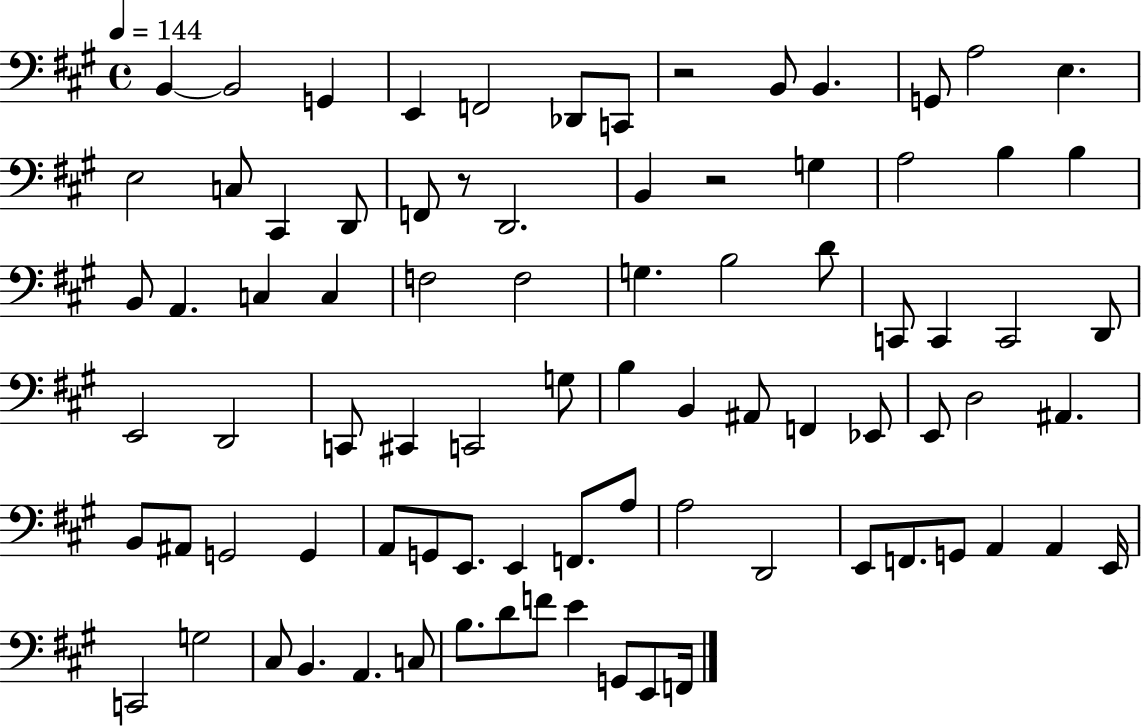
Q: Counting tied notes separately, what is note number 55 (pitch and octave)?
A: A2